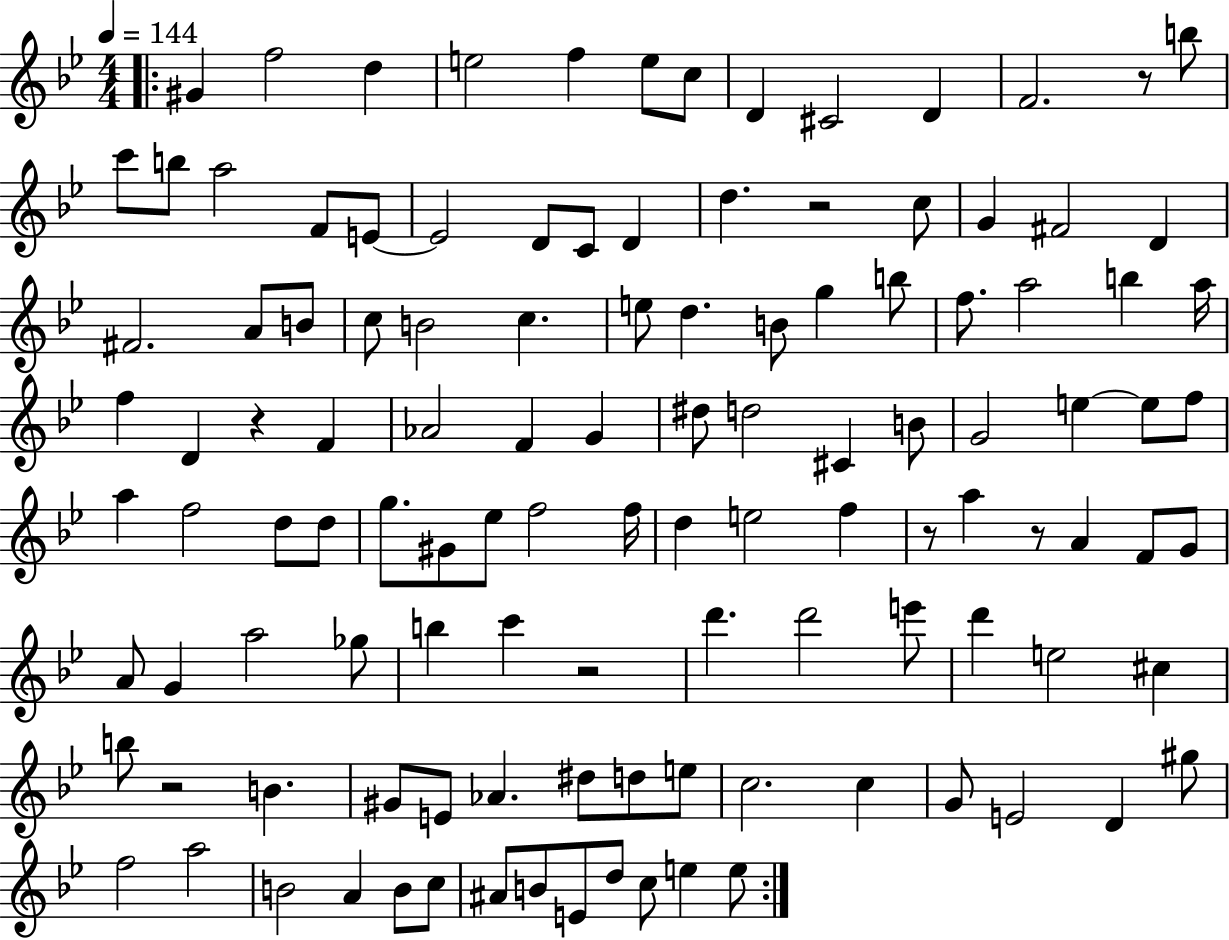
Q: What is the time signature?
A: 4/4